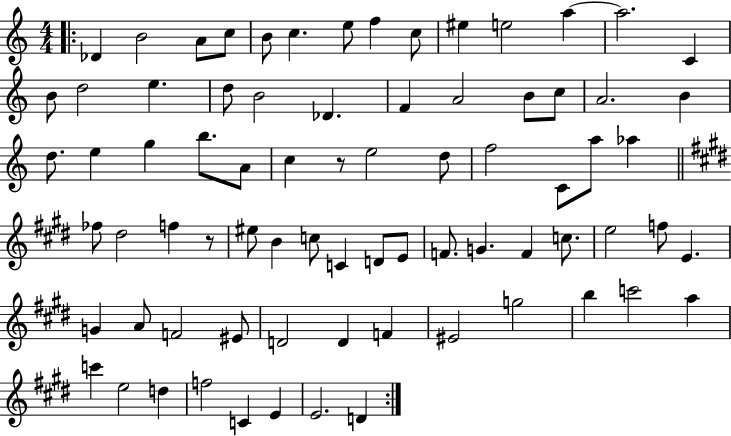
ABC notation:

X:1
T:
M:4/4
L:1/8
K:C
|: _D2 B4 A c | B c3 e f2 c | ^e2 =e4 a2- | a6 C2 |
B d4 e3 | d B4 _D3 | F2 A4 B c | A6 B2 |
d3/2 e2 g2 b3/2 A | c2 z e4 d | f4 C a _a2 ||
K:E
_f d4 =f2 z | ^e B2 =c =C2 =D =E | =F3/2 =G3 =F2 =c3/2 | e4 =f E3 |
=G2 A =F4 ^E | =D4 =D2 =F2 | ^E4 =g4 | b2 =c'4 a2 |
=c'2 e4 =d2 | =f4 =C2 E2 | E6 =D2 :|